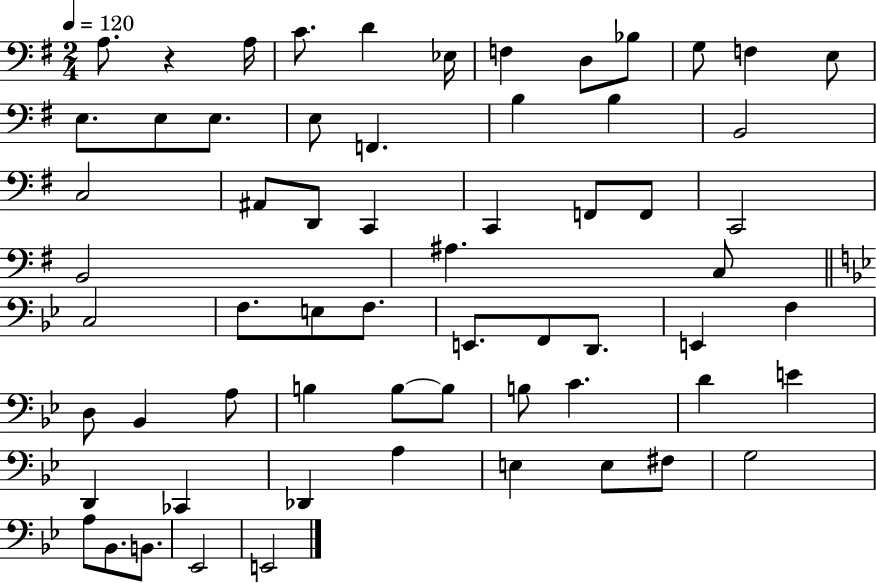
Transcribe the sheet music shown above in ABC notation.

X:1
T:
M:2/4
L:1/8
Q:1/4=120
K:G clef=bass
A,3/2 z2 A,/2 | C3/2 D2 _E,/2 | =F,2 D, _B, | G, =F,2 E, |
E,3/2 E, E,3/2 | E, =F,,3 | B,2 B,2 | B,,4 |
C,4 | ^A,, D,, C,,2 | C,,2 =F,, =F,, | C,,4 |
B,,4 | ^A,3 C, ||
K:Bb clef=bass
C,4 | F,3/2 =E, F,3/2 | =E,,3/2 F,, D,,3/2 | =E,,2 F,2 |
D, B,,2 A, | =B,2 =B,- =B, | =B, C3 | D2 =E2 |
D,,2 _C,,2 | _D,,2 A,2 | =E,2 =E, ^F, | G,4 |
A, B,,3/2 =B,,3/2 | E,,4 | =E,,4 |]